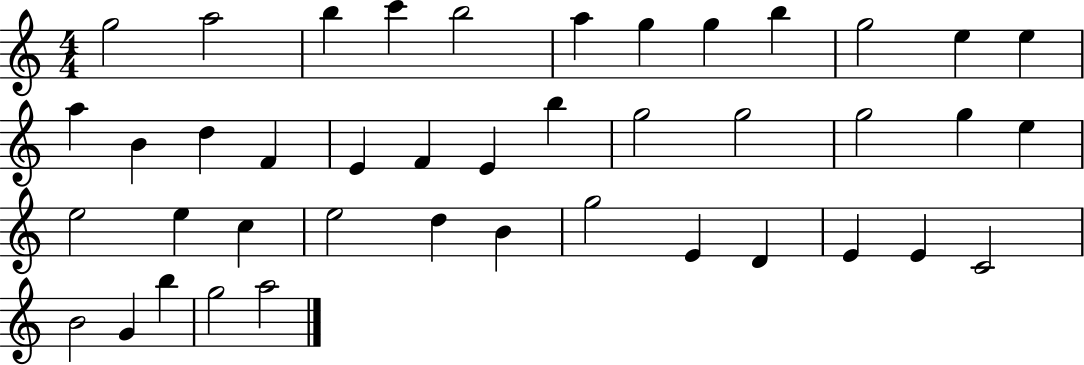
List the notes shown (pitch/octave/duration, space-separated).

G5/h A5/h B5/q C6/q B5/h A5/q G5/q G5/q B5/q G5/h E5/q E5/q A5/q B4/q D5/q F4/q E4/q F4/q E4/q B5/q G5/h G5/h G5/h G5/q E5/q E5/h E5/q C5/q E5/h D5/q B4/q G5/h E4/q D4/q E4/q E4/q C4/h B4/h G4/q B5/q G5/h A5/h